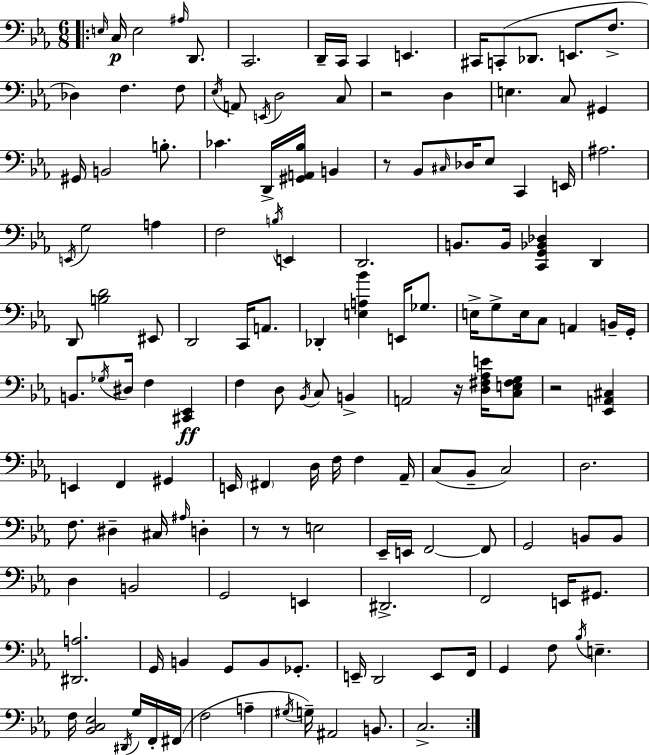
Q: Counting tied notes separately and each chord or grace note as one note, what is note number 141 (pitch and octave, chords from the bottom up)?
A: G3